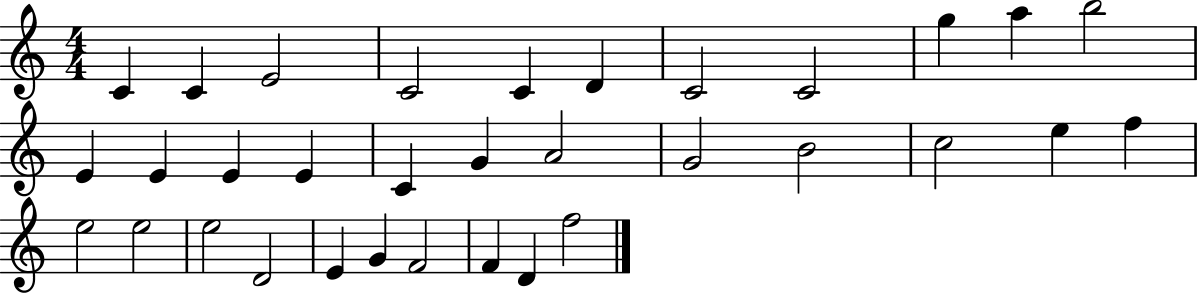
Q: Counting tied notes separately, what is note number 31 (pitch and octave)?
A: F4